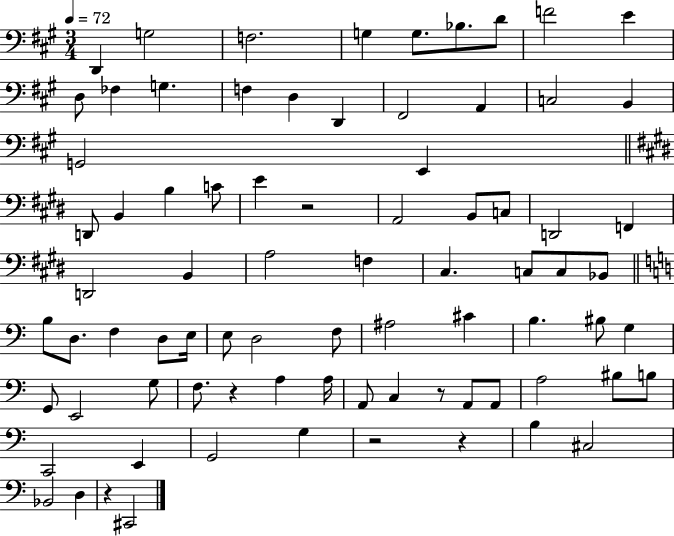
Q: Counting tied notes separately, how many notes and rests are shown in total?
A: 80